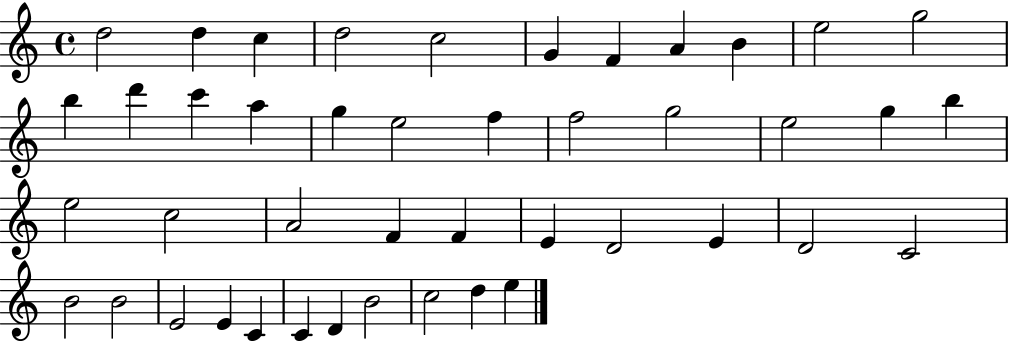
D5/h D5/q C5/q D5/h C5/h G4/q F4/q A4/q B4/q E5/h G5/h B5/q D6/q C6/q A5/q G5/q E5/h F5/q F5/h G5/h E5/h G5/q B5/q E5/h C5/h A4/h F4/q F4/q E4/q D4/h E4/q D4/h C4/h B4/h B4/h E4/h E4/q C4/q C4/q D4/q B4/h C5/h D5/q E5/q